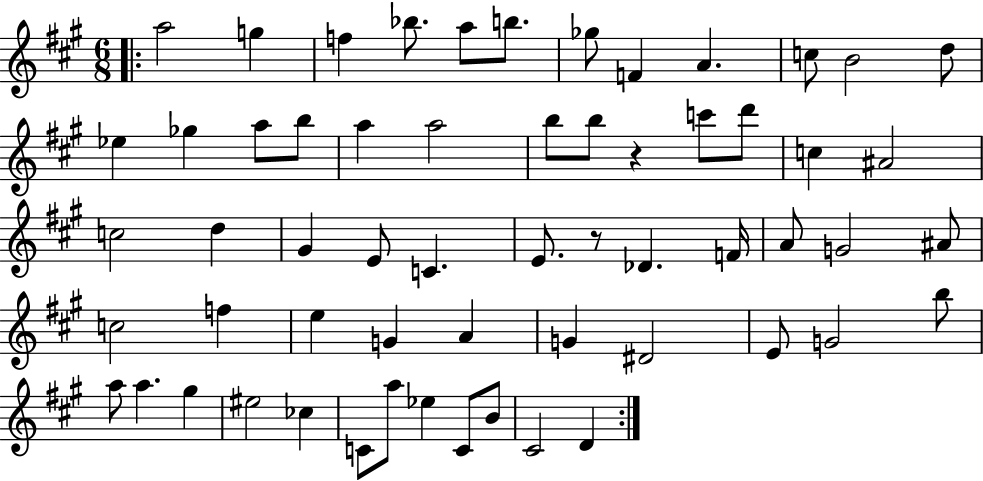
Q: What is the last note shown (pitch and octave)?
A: D4